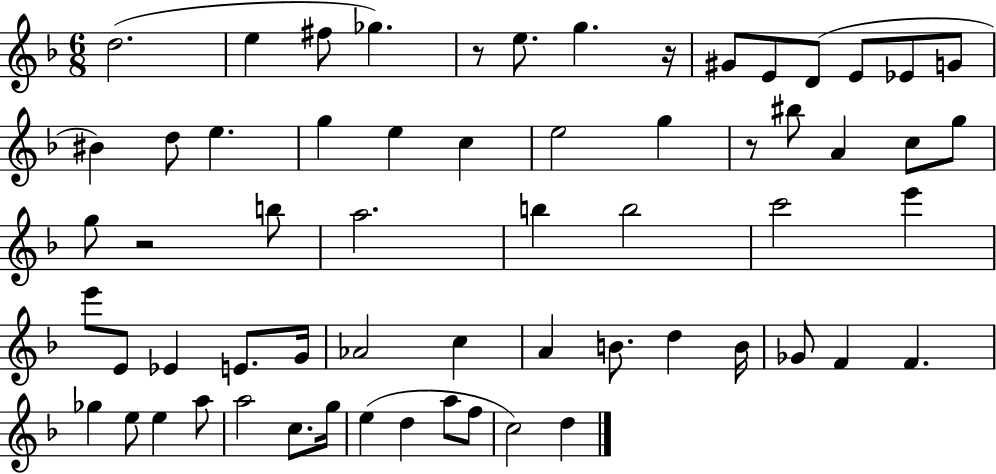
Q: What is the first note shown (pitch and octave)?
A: D5